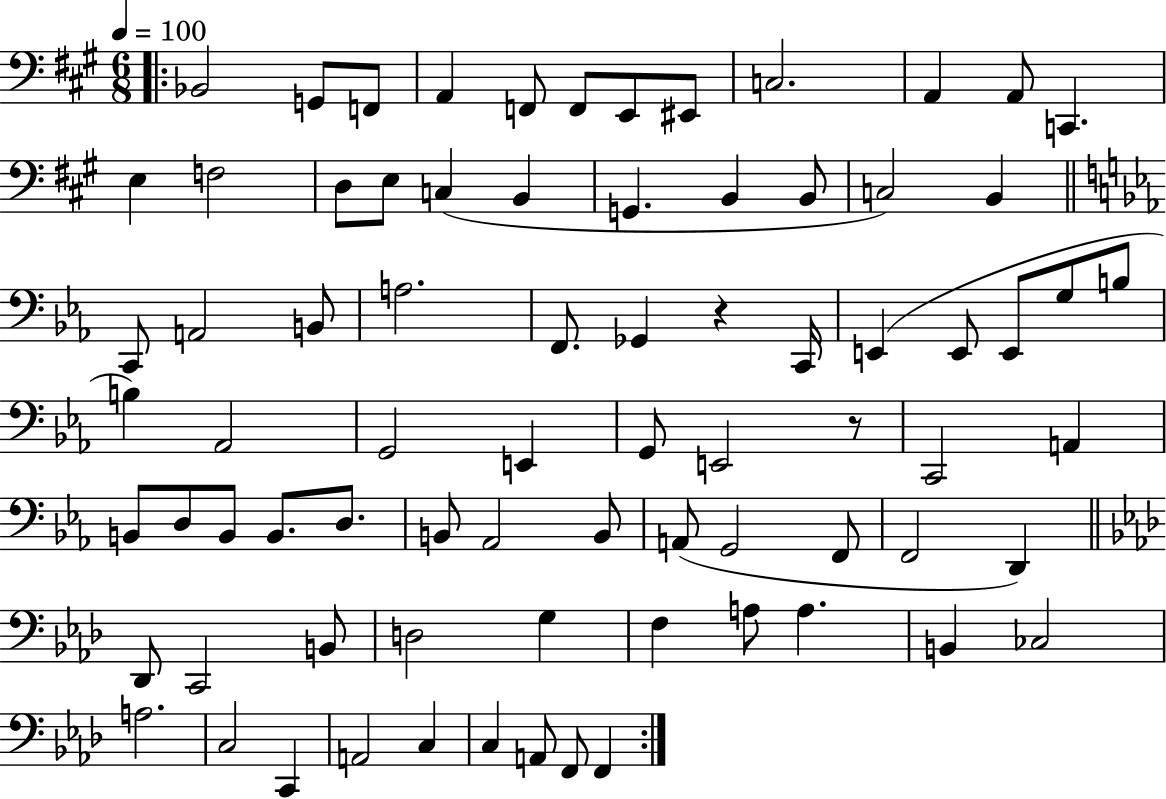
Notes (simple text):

Bb2/h G2/e F2/e A2/q F2/e F2/e E2/e E#2/e C3/h. A2/q A2/e C2/q. E3/q F3/h D3/e E3/e C3/q B2/q G2/q. B2/q B2/e C3/h B2/q C2/e A2/h B2/e A3/h. F2/e. Gb2/q R/q C2/s E2/q E2/e E2/e G3/e B3/e B3/q Ab2/h G2/h E2/q G2/e E2/h R/e C2/h A2/q B2/e D3/e B2/e B2/e. D3/e. B2/e Ab2/h B2/e A2/e G2/h F2/e F2/h D2/q Db2/e C2/h B2/e D3/h G3/q F3/q A3/e A3/q. B2/q Cb3/h A3/h. C3/h C2/q A2/h C3/q C3/q A2/e F2/e F2/q